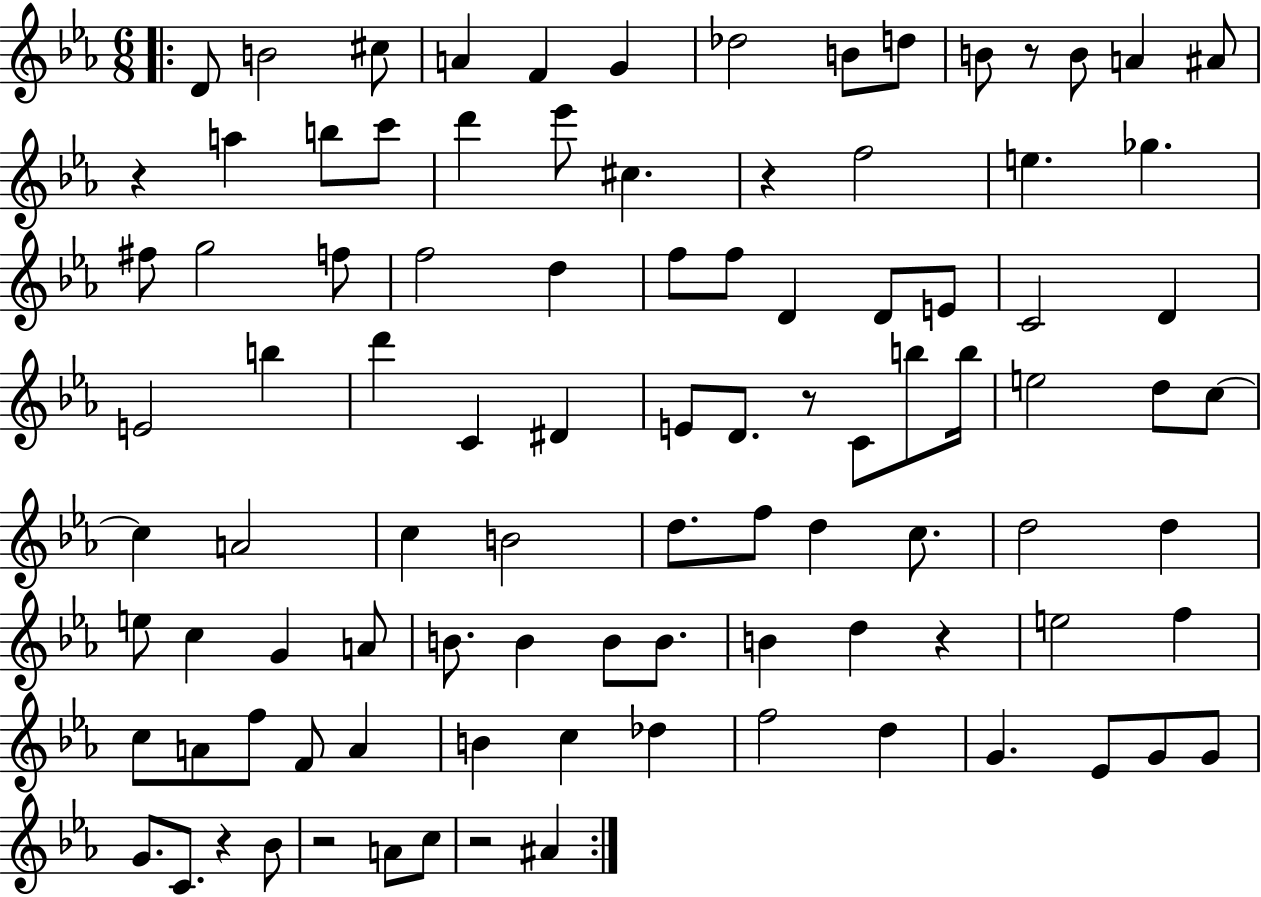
{
  \clef treble
  \numericTimeSignature
  \time 6/8
  \key ees \major
  \repeat volta 2 { \bar ".|:" d'8 b'2 cis''8 | a'4 f'4 g'4 | des''2 b'8 d''8 | b'8 r8 b'8 a'4 ais'8 | \break r4 a''4 b''8 c'''8 | d'''4 ees'''8 cis''4. | r4 f''2 | e''4. ges''4. | \break fis''8 g''2 f''8 | f''2 d''4 | f''8 f''8 d'4 d'8 e'8 | c'2 d'4 | \break e'2 b''4 | d'''4 c'4 dis'4 | e'8 d'8. r8 c'8 b''8 b''16 | e''2 d''8 c''8~ | \break c''4 a'2 | c''4 b'2 | d''8. f''8 d''4 c''8. | d''2 d''4 | \break e''8 c''4 g'4 a'8 | b'8. b'4 b'8 b'8. | b'4 d''4 r4 | e''2 f''4 | \break c''8 a'8 f''8 f'8 a'4 | b'4 c''4 des''4 | f''2 d''4 | g'4. ees'8 g'8 g'8 | \break g'8. c'8. r4 bes'8 | r2 a'8 c''8 | r2 ais'4 | }
}